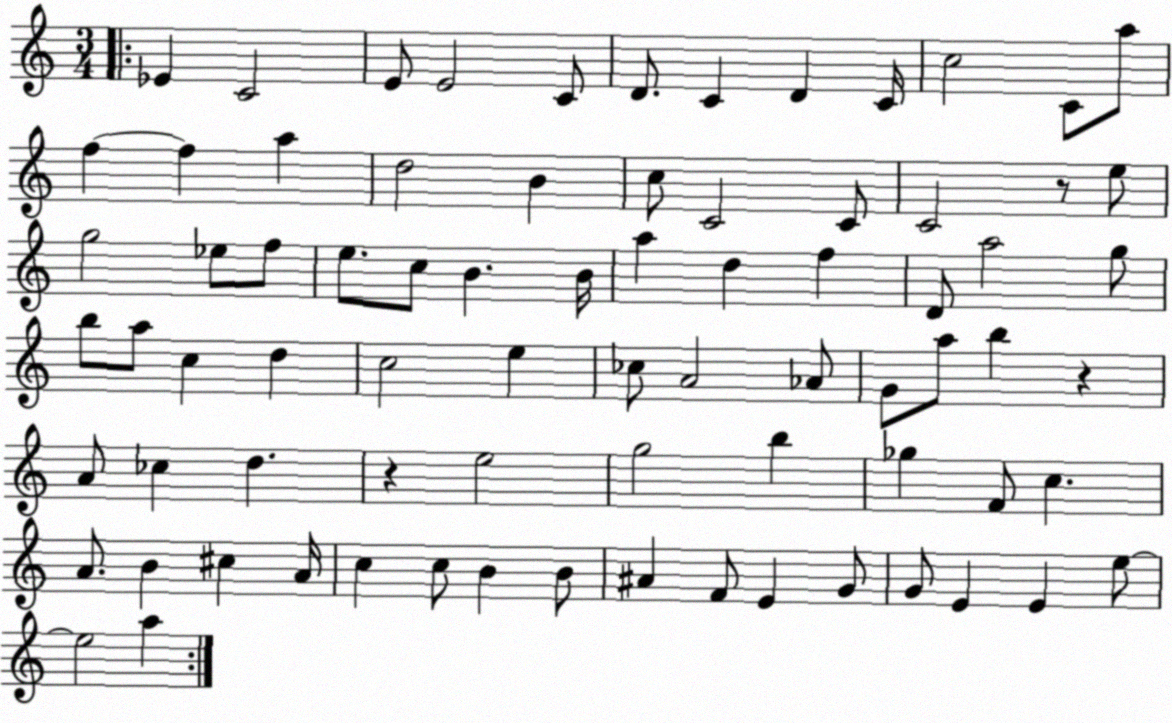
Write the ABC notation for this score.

X:1
T:
M:3/4
L:1/8
K:C
|: _E2 C4 | E E4 C | D3/2 C2 D2 C/2 | c4 C a |
f2- f2 a2 | d4 B2 | c C4 C | C4 z e |
g4 _e f | e3/2 c B3 B/2 | a2 d2 f2 | D a4 g |
b a c2 d2 | c4 e2 | _c A4 _A | G a b2 z2 |
A _c2 d3 | z2 e4 | g4 b2 | _g2 F c3 |
A3/2 B2 ^c2 A/2 | c2 c B2 B | ^A2 F E2 G | G E2 E2 e- |
e4 a2 :|